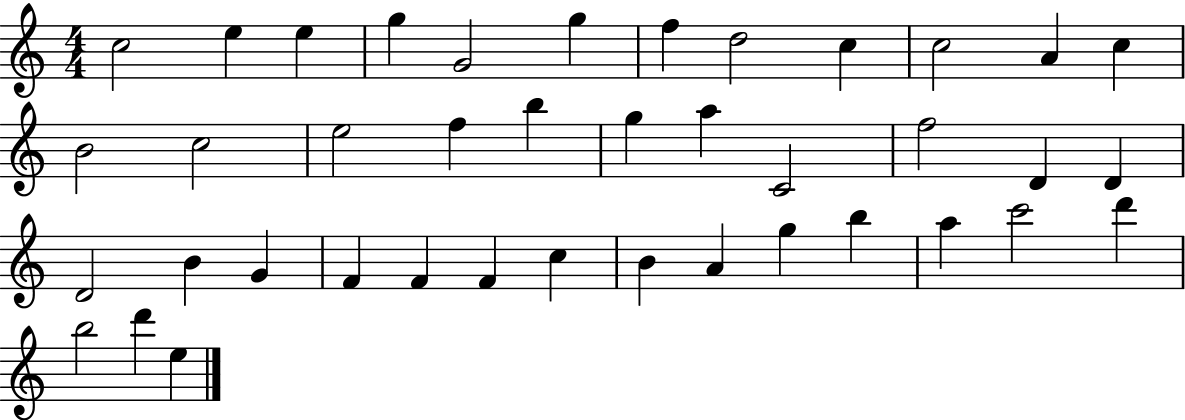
C5/h E5/q E5/q G5/q G4/h G5/q F5/q D5/h C5/q C5/h A4/q C5/q B4/h C5/h E5/h F5/q B5/q G5/q A5/q C4/h F5/h D4/q D4/q D4/h B4/q G4/q F4/q F4/q F4/q C5/q B4/q A4/q G5/q B5/q A5/q C6/h D6/q B5/h D6/q E5/q